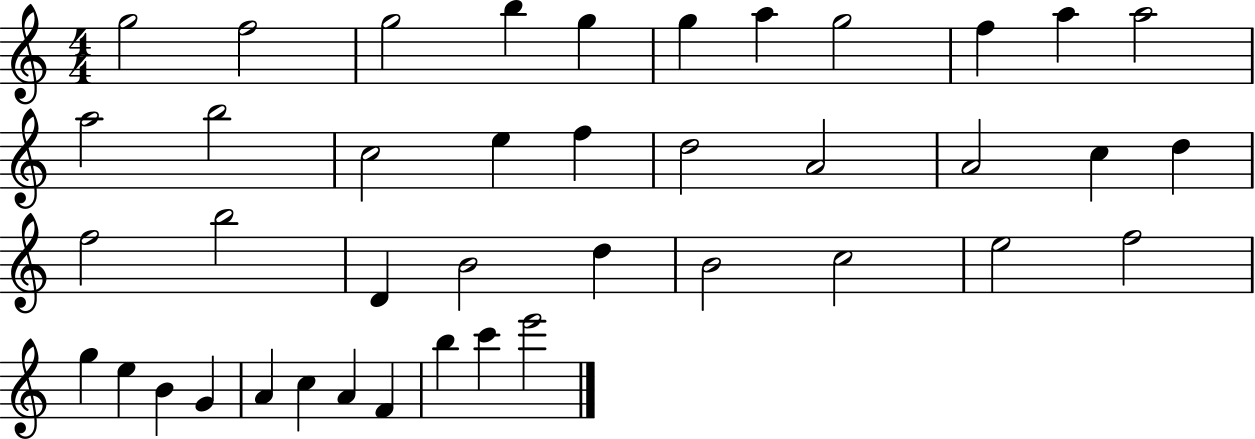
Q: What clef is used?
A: treble